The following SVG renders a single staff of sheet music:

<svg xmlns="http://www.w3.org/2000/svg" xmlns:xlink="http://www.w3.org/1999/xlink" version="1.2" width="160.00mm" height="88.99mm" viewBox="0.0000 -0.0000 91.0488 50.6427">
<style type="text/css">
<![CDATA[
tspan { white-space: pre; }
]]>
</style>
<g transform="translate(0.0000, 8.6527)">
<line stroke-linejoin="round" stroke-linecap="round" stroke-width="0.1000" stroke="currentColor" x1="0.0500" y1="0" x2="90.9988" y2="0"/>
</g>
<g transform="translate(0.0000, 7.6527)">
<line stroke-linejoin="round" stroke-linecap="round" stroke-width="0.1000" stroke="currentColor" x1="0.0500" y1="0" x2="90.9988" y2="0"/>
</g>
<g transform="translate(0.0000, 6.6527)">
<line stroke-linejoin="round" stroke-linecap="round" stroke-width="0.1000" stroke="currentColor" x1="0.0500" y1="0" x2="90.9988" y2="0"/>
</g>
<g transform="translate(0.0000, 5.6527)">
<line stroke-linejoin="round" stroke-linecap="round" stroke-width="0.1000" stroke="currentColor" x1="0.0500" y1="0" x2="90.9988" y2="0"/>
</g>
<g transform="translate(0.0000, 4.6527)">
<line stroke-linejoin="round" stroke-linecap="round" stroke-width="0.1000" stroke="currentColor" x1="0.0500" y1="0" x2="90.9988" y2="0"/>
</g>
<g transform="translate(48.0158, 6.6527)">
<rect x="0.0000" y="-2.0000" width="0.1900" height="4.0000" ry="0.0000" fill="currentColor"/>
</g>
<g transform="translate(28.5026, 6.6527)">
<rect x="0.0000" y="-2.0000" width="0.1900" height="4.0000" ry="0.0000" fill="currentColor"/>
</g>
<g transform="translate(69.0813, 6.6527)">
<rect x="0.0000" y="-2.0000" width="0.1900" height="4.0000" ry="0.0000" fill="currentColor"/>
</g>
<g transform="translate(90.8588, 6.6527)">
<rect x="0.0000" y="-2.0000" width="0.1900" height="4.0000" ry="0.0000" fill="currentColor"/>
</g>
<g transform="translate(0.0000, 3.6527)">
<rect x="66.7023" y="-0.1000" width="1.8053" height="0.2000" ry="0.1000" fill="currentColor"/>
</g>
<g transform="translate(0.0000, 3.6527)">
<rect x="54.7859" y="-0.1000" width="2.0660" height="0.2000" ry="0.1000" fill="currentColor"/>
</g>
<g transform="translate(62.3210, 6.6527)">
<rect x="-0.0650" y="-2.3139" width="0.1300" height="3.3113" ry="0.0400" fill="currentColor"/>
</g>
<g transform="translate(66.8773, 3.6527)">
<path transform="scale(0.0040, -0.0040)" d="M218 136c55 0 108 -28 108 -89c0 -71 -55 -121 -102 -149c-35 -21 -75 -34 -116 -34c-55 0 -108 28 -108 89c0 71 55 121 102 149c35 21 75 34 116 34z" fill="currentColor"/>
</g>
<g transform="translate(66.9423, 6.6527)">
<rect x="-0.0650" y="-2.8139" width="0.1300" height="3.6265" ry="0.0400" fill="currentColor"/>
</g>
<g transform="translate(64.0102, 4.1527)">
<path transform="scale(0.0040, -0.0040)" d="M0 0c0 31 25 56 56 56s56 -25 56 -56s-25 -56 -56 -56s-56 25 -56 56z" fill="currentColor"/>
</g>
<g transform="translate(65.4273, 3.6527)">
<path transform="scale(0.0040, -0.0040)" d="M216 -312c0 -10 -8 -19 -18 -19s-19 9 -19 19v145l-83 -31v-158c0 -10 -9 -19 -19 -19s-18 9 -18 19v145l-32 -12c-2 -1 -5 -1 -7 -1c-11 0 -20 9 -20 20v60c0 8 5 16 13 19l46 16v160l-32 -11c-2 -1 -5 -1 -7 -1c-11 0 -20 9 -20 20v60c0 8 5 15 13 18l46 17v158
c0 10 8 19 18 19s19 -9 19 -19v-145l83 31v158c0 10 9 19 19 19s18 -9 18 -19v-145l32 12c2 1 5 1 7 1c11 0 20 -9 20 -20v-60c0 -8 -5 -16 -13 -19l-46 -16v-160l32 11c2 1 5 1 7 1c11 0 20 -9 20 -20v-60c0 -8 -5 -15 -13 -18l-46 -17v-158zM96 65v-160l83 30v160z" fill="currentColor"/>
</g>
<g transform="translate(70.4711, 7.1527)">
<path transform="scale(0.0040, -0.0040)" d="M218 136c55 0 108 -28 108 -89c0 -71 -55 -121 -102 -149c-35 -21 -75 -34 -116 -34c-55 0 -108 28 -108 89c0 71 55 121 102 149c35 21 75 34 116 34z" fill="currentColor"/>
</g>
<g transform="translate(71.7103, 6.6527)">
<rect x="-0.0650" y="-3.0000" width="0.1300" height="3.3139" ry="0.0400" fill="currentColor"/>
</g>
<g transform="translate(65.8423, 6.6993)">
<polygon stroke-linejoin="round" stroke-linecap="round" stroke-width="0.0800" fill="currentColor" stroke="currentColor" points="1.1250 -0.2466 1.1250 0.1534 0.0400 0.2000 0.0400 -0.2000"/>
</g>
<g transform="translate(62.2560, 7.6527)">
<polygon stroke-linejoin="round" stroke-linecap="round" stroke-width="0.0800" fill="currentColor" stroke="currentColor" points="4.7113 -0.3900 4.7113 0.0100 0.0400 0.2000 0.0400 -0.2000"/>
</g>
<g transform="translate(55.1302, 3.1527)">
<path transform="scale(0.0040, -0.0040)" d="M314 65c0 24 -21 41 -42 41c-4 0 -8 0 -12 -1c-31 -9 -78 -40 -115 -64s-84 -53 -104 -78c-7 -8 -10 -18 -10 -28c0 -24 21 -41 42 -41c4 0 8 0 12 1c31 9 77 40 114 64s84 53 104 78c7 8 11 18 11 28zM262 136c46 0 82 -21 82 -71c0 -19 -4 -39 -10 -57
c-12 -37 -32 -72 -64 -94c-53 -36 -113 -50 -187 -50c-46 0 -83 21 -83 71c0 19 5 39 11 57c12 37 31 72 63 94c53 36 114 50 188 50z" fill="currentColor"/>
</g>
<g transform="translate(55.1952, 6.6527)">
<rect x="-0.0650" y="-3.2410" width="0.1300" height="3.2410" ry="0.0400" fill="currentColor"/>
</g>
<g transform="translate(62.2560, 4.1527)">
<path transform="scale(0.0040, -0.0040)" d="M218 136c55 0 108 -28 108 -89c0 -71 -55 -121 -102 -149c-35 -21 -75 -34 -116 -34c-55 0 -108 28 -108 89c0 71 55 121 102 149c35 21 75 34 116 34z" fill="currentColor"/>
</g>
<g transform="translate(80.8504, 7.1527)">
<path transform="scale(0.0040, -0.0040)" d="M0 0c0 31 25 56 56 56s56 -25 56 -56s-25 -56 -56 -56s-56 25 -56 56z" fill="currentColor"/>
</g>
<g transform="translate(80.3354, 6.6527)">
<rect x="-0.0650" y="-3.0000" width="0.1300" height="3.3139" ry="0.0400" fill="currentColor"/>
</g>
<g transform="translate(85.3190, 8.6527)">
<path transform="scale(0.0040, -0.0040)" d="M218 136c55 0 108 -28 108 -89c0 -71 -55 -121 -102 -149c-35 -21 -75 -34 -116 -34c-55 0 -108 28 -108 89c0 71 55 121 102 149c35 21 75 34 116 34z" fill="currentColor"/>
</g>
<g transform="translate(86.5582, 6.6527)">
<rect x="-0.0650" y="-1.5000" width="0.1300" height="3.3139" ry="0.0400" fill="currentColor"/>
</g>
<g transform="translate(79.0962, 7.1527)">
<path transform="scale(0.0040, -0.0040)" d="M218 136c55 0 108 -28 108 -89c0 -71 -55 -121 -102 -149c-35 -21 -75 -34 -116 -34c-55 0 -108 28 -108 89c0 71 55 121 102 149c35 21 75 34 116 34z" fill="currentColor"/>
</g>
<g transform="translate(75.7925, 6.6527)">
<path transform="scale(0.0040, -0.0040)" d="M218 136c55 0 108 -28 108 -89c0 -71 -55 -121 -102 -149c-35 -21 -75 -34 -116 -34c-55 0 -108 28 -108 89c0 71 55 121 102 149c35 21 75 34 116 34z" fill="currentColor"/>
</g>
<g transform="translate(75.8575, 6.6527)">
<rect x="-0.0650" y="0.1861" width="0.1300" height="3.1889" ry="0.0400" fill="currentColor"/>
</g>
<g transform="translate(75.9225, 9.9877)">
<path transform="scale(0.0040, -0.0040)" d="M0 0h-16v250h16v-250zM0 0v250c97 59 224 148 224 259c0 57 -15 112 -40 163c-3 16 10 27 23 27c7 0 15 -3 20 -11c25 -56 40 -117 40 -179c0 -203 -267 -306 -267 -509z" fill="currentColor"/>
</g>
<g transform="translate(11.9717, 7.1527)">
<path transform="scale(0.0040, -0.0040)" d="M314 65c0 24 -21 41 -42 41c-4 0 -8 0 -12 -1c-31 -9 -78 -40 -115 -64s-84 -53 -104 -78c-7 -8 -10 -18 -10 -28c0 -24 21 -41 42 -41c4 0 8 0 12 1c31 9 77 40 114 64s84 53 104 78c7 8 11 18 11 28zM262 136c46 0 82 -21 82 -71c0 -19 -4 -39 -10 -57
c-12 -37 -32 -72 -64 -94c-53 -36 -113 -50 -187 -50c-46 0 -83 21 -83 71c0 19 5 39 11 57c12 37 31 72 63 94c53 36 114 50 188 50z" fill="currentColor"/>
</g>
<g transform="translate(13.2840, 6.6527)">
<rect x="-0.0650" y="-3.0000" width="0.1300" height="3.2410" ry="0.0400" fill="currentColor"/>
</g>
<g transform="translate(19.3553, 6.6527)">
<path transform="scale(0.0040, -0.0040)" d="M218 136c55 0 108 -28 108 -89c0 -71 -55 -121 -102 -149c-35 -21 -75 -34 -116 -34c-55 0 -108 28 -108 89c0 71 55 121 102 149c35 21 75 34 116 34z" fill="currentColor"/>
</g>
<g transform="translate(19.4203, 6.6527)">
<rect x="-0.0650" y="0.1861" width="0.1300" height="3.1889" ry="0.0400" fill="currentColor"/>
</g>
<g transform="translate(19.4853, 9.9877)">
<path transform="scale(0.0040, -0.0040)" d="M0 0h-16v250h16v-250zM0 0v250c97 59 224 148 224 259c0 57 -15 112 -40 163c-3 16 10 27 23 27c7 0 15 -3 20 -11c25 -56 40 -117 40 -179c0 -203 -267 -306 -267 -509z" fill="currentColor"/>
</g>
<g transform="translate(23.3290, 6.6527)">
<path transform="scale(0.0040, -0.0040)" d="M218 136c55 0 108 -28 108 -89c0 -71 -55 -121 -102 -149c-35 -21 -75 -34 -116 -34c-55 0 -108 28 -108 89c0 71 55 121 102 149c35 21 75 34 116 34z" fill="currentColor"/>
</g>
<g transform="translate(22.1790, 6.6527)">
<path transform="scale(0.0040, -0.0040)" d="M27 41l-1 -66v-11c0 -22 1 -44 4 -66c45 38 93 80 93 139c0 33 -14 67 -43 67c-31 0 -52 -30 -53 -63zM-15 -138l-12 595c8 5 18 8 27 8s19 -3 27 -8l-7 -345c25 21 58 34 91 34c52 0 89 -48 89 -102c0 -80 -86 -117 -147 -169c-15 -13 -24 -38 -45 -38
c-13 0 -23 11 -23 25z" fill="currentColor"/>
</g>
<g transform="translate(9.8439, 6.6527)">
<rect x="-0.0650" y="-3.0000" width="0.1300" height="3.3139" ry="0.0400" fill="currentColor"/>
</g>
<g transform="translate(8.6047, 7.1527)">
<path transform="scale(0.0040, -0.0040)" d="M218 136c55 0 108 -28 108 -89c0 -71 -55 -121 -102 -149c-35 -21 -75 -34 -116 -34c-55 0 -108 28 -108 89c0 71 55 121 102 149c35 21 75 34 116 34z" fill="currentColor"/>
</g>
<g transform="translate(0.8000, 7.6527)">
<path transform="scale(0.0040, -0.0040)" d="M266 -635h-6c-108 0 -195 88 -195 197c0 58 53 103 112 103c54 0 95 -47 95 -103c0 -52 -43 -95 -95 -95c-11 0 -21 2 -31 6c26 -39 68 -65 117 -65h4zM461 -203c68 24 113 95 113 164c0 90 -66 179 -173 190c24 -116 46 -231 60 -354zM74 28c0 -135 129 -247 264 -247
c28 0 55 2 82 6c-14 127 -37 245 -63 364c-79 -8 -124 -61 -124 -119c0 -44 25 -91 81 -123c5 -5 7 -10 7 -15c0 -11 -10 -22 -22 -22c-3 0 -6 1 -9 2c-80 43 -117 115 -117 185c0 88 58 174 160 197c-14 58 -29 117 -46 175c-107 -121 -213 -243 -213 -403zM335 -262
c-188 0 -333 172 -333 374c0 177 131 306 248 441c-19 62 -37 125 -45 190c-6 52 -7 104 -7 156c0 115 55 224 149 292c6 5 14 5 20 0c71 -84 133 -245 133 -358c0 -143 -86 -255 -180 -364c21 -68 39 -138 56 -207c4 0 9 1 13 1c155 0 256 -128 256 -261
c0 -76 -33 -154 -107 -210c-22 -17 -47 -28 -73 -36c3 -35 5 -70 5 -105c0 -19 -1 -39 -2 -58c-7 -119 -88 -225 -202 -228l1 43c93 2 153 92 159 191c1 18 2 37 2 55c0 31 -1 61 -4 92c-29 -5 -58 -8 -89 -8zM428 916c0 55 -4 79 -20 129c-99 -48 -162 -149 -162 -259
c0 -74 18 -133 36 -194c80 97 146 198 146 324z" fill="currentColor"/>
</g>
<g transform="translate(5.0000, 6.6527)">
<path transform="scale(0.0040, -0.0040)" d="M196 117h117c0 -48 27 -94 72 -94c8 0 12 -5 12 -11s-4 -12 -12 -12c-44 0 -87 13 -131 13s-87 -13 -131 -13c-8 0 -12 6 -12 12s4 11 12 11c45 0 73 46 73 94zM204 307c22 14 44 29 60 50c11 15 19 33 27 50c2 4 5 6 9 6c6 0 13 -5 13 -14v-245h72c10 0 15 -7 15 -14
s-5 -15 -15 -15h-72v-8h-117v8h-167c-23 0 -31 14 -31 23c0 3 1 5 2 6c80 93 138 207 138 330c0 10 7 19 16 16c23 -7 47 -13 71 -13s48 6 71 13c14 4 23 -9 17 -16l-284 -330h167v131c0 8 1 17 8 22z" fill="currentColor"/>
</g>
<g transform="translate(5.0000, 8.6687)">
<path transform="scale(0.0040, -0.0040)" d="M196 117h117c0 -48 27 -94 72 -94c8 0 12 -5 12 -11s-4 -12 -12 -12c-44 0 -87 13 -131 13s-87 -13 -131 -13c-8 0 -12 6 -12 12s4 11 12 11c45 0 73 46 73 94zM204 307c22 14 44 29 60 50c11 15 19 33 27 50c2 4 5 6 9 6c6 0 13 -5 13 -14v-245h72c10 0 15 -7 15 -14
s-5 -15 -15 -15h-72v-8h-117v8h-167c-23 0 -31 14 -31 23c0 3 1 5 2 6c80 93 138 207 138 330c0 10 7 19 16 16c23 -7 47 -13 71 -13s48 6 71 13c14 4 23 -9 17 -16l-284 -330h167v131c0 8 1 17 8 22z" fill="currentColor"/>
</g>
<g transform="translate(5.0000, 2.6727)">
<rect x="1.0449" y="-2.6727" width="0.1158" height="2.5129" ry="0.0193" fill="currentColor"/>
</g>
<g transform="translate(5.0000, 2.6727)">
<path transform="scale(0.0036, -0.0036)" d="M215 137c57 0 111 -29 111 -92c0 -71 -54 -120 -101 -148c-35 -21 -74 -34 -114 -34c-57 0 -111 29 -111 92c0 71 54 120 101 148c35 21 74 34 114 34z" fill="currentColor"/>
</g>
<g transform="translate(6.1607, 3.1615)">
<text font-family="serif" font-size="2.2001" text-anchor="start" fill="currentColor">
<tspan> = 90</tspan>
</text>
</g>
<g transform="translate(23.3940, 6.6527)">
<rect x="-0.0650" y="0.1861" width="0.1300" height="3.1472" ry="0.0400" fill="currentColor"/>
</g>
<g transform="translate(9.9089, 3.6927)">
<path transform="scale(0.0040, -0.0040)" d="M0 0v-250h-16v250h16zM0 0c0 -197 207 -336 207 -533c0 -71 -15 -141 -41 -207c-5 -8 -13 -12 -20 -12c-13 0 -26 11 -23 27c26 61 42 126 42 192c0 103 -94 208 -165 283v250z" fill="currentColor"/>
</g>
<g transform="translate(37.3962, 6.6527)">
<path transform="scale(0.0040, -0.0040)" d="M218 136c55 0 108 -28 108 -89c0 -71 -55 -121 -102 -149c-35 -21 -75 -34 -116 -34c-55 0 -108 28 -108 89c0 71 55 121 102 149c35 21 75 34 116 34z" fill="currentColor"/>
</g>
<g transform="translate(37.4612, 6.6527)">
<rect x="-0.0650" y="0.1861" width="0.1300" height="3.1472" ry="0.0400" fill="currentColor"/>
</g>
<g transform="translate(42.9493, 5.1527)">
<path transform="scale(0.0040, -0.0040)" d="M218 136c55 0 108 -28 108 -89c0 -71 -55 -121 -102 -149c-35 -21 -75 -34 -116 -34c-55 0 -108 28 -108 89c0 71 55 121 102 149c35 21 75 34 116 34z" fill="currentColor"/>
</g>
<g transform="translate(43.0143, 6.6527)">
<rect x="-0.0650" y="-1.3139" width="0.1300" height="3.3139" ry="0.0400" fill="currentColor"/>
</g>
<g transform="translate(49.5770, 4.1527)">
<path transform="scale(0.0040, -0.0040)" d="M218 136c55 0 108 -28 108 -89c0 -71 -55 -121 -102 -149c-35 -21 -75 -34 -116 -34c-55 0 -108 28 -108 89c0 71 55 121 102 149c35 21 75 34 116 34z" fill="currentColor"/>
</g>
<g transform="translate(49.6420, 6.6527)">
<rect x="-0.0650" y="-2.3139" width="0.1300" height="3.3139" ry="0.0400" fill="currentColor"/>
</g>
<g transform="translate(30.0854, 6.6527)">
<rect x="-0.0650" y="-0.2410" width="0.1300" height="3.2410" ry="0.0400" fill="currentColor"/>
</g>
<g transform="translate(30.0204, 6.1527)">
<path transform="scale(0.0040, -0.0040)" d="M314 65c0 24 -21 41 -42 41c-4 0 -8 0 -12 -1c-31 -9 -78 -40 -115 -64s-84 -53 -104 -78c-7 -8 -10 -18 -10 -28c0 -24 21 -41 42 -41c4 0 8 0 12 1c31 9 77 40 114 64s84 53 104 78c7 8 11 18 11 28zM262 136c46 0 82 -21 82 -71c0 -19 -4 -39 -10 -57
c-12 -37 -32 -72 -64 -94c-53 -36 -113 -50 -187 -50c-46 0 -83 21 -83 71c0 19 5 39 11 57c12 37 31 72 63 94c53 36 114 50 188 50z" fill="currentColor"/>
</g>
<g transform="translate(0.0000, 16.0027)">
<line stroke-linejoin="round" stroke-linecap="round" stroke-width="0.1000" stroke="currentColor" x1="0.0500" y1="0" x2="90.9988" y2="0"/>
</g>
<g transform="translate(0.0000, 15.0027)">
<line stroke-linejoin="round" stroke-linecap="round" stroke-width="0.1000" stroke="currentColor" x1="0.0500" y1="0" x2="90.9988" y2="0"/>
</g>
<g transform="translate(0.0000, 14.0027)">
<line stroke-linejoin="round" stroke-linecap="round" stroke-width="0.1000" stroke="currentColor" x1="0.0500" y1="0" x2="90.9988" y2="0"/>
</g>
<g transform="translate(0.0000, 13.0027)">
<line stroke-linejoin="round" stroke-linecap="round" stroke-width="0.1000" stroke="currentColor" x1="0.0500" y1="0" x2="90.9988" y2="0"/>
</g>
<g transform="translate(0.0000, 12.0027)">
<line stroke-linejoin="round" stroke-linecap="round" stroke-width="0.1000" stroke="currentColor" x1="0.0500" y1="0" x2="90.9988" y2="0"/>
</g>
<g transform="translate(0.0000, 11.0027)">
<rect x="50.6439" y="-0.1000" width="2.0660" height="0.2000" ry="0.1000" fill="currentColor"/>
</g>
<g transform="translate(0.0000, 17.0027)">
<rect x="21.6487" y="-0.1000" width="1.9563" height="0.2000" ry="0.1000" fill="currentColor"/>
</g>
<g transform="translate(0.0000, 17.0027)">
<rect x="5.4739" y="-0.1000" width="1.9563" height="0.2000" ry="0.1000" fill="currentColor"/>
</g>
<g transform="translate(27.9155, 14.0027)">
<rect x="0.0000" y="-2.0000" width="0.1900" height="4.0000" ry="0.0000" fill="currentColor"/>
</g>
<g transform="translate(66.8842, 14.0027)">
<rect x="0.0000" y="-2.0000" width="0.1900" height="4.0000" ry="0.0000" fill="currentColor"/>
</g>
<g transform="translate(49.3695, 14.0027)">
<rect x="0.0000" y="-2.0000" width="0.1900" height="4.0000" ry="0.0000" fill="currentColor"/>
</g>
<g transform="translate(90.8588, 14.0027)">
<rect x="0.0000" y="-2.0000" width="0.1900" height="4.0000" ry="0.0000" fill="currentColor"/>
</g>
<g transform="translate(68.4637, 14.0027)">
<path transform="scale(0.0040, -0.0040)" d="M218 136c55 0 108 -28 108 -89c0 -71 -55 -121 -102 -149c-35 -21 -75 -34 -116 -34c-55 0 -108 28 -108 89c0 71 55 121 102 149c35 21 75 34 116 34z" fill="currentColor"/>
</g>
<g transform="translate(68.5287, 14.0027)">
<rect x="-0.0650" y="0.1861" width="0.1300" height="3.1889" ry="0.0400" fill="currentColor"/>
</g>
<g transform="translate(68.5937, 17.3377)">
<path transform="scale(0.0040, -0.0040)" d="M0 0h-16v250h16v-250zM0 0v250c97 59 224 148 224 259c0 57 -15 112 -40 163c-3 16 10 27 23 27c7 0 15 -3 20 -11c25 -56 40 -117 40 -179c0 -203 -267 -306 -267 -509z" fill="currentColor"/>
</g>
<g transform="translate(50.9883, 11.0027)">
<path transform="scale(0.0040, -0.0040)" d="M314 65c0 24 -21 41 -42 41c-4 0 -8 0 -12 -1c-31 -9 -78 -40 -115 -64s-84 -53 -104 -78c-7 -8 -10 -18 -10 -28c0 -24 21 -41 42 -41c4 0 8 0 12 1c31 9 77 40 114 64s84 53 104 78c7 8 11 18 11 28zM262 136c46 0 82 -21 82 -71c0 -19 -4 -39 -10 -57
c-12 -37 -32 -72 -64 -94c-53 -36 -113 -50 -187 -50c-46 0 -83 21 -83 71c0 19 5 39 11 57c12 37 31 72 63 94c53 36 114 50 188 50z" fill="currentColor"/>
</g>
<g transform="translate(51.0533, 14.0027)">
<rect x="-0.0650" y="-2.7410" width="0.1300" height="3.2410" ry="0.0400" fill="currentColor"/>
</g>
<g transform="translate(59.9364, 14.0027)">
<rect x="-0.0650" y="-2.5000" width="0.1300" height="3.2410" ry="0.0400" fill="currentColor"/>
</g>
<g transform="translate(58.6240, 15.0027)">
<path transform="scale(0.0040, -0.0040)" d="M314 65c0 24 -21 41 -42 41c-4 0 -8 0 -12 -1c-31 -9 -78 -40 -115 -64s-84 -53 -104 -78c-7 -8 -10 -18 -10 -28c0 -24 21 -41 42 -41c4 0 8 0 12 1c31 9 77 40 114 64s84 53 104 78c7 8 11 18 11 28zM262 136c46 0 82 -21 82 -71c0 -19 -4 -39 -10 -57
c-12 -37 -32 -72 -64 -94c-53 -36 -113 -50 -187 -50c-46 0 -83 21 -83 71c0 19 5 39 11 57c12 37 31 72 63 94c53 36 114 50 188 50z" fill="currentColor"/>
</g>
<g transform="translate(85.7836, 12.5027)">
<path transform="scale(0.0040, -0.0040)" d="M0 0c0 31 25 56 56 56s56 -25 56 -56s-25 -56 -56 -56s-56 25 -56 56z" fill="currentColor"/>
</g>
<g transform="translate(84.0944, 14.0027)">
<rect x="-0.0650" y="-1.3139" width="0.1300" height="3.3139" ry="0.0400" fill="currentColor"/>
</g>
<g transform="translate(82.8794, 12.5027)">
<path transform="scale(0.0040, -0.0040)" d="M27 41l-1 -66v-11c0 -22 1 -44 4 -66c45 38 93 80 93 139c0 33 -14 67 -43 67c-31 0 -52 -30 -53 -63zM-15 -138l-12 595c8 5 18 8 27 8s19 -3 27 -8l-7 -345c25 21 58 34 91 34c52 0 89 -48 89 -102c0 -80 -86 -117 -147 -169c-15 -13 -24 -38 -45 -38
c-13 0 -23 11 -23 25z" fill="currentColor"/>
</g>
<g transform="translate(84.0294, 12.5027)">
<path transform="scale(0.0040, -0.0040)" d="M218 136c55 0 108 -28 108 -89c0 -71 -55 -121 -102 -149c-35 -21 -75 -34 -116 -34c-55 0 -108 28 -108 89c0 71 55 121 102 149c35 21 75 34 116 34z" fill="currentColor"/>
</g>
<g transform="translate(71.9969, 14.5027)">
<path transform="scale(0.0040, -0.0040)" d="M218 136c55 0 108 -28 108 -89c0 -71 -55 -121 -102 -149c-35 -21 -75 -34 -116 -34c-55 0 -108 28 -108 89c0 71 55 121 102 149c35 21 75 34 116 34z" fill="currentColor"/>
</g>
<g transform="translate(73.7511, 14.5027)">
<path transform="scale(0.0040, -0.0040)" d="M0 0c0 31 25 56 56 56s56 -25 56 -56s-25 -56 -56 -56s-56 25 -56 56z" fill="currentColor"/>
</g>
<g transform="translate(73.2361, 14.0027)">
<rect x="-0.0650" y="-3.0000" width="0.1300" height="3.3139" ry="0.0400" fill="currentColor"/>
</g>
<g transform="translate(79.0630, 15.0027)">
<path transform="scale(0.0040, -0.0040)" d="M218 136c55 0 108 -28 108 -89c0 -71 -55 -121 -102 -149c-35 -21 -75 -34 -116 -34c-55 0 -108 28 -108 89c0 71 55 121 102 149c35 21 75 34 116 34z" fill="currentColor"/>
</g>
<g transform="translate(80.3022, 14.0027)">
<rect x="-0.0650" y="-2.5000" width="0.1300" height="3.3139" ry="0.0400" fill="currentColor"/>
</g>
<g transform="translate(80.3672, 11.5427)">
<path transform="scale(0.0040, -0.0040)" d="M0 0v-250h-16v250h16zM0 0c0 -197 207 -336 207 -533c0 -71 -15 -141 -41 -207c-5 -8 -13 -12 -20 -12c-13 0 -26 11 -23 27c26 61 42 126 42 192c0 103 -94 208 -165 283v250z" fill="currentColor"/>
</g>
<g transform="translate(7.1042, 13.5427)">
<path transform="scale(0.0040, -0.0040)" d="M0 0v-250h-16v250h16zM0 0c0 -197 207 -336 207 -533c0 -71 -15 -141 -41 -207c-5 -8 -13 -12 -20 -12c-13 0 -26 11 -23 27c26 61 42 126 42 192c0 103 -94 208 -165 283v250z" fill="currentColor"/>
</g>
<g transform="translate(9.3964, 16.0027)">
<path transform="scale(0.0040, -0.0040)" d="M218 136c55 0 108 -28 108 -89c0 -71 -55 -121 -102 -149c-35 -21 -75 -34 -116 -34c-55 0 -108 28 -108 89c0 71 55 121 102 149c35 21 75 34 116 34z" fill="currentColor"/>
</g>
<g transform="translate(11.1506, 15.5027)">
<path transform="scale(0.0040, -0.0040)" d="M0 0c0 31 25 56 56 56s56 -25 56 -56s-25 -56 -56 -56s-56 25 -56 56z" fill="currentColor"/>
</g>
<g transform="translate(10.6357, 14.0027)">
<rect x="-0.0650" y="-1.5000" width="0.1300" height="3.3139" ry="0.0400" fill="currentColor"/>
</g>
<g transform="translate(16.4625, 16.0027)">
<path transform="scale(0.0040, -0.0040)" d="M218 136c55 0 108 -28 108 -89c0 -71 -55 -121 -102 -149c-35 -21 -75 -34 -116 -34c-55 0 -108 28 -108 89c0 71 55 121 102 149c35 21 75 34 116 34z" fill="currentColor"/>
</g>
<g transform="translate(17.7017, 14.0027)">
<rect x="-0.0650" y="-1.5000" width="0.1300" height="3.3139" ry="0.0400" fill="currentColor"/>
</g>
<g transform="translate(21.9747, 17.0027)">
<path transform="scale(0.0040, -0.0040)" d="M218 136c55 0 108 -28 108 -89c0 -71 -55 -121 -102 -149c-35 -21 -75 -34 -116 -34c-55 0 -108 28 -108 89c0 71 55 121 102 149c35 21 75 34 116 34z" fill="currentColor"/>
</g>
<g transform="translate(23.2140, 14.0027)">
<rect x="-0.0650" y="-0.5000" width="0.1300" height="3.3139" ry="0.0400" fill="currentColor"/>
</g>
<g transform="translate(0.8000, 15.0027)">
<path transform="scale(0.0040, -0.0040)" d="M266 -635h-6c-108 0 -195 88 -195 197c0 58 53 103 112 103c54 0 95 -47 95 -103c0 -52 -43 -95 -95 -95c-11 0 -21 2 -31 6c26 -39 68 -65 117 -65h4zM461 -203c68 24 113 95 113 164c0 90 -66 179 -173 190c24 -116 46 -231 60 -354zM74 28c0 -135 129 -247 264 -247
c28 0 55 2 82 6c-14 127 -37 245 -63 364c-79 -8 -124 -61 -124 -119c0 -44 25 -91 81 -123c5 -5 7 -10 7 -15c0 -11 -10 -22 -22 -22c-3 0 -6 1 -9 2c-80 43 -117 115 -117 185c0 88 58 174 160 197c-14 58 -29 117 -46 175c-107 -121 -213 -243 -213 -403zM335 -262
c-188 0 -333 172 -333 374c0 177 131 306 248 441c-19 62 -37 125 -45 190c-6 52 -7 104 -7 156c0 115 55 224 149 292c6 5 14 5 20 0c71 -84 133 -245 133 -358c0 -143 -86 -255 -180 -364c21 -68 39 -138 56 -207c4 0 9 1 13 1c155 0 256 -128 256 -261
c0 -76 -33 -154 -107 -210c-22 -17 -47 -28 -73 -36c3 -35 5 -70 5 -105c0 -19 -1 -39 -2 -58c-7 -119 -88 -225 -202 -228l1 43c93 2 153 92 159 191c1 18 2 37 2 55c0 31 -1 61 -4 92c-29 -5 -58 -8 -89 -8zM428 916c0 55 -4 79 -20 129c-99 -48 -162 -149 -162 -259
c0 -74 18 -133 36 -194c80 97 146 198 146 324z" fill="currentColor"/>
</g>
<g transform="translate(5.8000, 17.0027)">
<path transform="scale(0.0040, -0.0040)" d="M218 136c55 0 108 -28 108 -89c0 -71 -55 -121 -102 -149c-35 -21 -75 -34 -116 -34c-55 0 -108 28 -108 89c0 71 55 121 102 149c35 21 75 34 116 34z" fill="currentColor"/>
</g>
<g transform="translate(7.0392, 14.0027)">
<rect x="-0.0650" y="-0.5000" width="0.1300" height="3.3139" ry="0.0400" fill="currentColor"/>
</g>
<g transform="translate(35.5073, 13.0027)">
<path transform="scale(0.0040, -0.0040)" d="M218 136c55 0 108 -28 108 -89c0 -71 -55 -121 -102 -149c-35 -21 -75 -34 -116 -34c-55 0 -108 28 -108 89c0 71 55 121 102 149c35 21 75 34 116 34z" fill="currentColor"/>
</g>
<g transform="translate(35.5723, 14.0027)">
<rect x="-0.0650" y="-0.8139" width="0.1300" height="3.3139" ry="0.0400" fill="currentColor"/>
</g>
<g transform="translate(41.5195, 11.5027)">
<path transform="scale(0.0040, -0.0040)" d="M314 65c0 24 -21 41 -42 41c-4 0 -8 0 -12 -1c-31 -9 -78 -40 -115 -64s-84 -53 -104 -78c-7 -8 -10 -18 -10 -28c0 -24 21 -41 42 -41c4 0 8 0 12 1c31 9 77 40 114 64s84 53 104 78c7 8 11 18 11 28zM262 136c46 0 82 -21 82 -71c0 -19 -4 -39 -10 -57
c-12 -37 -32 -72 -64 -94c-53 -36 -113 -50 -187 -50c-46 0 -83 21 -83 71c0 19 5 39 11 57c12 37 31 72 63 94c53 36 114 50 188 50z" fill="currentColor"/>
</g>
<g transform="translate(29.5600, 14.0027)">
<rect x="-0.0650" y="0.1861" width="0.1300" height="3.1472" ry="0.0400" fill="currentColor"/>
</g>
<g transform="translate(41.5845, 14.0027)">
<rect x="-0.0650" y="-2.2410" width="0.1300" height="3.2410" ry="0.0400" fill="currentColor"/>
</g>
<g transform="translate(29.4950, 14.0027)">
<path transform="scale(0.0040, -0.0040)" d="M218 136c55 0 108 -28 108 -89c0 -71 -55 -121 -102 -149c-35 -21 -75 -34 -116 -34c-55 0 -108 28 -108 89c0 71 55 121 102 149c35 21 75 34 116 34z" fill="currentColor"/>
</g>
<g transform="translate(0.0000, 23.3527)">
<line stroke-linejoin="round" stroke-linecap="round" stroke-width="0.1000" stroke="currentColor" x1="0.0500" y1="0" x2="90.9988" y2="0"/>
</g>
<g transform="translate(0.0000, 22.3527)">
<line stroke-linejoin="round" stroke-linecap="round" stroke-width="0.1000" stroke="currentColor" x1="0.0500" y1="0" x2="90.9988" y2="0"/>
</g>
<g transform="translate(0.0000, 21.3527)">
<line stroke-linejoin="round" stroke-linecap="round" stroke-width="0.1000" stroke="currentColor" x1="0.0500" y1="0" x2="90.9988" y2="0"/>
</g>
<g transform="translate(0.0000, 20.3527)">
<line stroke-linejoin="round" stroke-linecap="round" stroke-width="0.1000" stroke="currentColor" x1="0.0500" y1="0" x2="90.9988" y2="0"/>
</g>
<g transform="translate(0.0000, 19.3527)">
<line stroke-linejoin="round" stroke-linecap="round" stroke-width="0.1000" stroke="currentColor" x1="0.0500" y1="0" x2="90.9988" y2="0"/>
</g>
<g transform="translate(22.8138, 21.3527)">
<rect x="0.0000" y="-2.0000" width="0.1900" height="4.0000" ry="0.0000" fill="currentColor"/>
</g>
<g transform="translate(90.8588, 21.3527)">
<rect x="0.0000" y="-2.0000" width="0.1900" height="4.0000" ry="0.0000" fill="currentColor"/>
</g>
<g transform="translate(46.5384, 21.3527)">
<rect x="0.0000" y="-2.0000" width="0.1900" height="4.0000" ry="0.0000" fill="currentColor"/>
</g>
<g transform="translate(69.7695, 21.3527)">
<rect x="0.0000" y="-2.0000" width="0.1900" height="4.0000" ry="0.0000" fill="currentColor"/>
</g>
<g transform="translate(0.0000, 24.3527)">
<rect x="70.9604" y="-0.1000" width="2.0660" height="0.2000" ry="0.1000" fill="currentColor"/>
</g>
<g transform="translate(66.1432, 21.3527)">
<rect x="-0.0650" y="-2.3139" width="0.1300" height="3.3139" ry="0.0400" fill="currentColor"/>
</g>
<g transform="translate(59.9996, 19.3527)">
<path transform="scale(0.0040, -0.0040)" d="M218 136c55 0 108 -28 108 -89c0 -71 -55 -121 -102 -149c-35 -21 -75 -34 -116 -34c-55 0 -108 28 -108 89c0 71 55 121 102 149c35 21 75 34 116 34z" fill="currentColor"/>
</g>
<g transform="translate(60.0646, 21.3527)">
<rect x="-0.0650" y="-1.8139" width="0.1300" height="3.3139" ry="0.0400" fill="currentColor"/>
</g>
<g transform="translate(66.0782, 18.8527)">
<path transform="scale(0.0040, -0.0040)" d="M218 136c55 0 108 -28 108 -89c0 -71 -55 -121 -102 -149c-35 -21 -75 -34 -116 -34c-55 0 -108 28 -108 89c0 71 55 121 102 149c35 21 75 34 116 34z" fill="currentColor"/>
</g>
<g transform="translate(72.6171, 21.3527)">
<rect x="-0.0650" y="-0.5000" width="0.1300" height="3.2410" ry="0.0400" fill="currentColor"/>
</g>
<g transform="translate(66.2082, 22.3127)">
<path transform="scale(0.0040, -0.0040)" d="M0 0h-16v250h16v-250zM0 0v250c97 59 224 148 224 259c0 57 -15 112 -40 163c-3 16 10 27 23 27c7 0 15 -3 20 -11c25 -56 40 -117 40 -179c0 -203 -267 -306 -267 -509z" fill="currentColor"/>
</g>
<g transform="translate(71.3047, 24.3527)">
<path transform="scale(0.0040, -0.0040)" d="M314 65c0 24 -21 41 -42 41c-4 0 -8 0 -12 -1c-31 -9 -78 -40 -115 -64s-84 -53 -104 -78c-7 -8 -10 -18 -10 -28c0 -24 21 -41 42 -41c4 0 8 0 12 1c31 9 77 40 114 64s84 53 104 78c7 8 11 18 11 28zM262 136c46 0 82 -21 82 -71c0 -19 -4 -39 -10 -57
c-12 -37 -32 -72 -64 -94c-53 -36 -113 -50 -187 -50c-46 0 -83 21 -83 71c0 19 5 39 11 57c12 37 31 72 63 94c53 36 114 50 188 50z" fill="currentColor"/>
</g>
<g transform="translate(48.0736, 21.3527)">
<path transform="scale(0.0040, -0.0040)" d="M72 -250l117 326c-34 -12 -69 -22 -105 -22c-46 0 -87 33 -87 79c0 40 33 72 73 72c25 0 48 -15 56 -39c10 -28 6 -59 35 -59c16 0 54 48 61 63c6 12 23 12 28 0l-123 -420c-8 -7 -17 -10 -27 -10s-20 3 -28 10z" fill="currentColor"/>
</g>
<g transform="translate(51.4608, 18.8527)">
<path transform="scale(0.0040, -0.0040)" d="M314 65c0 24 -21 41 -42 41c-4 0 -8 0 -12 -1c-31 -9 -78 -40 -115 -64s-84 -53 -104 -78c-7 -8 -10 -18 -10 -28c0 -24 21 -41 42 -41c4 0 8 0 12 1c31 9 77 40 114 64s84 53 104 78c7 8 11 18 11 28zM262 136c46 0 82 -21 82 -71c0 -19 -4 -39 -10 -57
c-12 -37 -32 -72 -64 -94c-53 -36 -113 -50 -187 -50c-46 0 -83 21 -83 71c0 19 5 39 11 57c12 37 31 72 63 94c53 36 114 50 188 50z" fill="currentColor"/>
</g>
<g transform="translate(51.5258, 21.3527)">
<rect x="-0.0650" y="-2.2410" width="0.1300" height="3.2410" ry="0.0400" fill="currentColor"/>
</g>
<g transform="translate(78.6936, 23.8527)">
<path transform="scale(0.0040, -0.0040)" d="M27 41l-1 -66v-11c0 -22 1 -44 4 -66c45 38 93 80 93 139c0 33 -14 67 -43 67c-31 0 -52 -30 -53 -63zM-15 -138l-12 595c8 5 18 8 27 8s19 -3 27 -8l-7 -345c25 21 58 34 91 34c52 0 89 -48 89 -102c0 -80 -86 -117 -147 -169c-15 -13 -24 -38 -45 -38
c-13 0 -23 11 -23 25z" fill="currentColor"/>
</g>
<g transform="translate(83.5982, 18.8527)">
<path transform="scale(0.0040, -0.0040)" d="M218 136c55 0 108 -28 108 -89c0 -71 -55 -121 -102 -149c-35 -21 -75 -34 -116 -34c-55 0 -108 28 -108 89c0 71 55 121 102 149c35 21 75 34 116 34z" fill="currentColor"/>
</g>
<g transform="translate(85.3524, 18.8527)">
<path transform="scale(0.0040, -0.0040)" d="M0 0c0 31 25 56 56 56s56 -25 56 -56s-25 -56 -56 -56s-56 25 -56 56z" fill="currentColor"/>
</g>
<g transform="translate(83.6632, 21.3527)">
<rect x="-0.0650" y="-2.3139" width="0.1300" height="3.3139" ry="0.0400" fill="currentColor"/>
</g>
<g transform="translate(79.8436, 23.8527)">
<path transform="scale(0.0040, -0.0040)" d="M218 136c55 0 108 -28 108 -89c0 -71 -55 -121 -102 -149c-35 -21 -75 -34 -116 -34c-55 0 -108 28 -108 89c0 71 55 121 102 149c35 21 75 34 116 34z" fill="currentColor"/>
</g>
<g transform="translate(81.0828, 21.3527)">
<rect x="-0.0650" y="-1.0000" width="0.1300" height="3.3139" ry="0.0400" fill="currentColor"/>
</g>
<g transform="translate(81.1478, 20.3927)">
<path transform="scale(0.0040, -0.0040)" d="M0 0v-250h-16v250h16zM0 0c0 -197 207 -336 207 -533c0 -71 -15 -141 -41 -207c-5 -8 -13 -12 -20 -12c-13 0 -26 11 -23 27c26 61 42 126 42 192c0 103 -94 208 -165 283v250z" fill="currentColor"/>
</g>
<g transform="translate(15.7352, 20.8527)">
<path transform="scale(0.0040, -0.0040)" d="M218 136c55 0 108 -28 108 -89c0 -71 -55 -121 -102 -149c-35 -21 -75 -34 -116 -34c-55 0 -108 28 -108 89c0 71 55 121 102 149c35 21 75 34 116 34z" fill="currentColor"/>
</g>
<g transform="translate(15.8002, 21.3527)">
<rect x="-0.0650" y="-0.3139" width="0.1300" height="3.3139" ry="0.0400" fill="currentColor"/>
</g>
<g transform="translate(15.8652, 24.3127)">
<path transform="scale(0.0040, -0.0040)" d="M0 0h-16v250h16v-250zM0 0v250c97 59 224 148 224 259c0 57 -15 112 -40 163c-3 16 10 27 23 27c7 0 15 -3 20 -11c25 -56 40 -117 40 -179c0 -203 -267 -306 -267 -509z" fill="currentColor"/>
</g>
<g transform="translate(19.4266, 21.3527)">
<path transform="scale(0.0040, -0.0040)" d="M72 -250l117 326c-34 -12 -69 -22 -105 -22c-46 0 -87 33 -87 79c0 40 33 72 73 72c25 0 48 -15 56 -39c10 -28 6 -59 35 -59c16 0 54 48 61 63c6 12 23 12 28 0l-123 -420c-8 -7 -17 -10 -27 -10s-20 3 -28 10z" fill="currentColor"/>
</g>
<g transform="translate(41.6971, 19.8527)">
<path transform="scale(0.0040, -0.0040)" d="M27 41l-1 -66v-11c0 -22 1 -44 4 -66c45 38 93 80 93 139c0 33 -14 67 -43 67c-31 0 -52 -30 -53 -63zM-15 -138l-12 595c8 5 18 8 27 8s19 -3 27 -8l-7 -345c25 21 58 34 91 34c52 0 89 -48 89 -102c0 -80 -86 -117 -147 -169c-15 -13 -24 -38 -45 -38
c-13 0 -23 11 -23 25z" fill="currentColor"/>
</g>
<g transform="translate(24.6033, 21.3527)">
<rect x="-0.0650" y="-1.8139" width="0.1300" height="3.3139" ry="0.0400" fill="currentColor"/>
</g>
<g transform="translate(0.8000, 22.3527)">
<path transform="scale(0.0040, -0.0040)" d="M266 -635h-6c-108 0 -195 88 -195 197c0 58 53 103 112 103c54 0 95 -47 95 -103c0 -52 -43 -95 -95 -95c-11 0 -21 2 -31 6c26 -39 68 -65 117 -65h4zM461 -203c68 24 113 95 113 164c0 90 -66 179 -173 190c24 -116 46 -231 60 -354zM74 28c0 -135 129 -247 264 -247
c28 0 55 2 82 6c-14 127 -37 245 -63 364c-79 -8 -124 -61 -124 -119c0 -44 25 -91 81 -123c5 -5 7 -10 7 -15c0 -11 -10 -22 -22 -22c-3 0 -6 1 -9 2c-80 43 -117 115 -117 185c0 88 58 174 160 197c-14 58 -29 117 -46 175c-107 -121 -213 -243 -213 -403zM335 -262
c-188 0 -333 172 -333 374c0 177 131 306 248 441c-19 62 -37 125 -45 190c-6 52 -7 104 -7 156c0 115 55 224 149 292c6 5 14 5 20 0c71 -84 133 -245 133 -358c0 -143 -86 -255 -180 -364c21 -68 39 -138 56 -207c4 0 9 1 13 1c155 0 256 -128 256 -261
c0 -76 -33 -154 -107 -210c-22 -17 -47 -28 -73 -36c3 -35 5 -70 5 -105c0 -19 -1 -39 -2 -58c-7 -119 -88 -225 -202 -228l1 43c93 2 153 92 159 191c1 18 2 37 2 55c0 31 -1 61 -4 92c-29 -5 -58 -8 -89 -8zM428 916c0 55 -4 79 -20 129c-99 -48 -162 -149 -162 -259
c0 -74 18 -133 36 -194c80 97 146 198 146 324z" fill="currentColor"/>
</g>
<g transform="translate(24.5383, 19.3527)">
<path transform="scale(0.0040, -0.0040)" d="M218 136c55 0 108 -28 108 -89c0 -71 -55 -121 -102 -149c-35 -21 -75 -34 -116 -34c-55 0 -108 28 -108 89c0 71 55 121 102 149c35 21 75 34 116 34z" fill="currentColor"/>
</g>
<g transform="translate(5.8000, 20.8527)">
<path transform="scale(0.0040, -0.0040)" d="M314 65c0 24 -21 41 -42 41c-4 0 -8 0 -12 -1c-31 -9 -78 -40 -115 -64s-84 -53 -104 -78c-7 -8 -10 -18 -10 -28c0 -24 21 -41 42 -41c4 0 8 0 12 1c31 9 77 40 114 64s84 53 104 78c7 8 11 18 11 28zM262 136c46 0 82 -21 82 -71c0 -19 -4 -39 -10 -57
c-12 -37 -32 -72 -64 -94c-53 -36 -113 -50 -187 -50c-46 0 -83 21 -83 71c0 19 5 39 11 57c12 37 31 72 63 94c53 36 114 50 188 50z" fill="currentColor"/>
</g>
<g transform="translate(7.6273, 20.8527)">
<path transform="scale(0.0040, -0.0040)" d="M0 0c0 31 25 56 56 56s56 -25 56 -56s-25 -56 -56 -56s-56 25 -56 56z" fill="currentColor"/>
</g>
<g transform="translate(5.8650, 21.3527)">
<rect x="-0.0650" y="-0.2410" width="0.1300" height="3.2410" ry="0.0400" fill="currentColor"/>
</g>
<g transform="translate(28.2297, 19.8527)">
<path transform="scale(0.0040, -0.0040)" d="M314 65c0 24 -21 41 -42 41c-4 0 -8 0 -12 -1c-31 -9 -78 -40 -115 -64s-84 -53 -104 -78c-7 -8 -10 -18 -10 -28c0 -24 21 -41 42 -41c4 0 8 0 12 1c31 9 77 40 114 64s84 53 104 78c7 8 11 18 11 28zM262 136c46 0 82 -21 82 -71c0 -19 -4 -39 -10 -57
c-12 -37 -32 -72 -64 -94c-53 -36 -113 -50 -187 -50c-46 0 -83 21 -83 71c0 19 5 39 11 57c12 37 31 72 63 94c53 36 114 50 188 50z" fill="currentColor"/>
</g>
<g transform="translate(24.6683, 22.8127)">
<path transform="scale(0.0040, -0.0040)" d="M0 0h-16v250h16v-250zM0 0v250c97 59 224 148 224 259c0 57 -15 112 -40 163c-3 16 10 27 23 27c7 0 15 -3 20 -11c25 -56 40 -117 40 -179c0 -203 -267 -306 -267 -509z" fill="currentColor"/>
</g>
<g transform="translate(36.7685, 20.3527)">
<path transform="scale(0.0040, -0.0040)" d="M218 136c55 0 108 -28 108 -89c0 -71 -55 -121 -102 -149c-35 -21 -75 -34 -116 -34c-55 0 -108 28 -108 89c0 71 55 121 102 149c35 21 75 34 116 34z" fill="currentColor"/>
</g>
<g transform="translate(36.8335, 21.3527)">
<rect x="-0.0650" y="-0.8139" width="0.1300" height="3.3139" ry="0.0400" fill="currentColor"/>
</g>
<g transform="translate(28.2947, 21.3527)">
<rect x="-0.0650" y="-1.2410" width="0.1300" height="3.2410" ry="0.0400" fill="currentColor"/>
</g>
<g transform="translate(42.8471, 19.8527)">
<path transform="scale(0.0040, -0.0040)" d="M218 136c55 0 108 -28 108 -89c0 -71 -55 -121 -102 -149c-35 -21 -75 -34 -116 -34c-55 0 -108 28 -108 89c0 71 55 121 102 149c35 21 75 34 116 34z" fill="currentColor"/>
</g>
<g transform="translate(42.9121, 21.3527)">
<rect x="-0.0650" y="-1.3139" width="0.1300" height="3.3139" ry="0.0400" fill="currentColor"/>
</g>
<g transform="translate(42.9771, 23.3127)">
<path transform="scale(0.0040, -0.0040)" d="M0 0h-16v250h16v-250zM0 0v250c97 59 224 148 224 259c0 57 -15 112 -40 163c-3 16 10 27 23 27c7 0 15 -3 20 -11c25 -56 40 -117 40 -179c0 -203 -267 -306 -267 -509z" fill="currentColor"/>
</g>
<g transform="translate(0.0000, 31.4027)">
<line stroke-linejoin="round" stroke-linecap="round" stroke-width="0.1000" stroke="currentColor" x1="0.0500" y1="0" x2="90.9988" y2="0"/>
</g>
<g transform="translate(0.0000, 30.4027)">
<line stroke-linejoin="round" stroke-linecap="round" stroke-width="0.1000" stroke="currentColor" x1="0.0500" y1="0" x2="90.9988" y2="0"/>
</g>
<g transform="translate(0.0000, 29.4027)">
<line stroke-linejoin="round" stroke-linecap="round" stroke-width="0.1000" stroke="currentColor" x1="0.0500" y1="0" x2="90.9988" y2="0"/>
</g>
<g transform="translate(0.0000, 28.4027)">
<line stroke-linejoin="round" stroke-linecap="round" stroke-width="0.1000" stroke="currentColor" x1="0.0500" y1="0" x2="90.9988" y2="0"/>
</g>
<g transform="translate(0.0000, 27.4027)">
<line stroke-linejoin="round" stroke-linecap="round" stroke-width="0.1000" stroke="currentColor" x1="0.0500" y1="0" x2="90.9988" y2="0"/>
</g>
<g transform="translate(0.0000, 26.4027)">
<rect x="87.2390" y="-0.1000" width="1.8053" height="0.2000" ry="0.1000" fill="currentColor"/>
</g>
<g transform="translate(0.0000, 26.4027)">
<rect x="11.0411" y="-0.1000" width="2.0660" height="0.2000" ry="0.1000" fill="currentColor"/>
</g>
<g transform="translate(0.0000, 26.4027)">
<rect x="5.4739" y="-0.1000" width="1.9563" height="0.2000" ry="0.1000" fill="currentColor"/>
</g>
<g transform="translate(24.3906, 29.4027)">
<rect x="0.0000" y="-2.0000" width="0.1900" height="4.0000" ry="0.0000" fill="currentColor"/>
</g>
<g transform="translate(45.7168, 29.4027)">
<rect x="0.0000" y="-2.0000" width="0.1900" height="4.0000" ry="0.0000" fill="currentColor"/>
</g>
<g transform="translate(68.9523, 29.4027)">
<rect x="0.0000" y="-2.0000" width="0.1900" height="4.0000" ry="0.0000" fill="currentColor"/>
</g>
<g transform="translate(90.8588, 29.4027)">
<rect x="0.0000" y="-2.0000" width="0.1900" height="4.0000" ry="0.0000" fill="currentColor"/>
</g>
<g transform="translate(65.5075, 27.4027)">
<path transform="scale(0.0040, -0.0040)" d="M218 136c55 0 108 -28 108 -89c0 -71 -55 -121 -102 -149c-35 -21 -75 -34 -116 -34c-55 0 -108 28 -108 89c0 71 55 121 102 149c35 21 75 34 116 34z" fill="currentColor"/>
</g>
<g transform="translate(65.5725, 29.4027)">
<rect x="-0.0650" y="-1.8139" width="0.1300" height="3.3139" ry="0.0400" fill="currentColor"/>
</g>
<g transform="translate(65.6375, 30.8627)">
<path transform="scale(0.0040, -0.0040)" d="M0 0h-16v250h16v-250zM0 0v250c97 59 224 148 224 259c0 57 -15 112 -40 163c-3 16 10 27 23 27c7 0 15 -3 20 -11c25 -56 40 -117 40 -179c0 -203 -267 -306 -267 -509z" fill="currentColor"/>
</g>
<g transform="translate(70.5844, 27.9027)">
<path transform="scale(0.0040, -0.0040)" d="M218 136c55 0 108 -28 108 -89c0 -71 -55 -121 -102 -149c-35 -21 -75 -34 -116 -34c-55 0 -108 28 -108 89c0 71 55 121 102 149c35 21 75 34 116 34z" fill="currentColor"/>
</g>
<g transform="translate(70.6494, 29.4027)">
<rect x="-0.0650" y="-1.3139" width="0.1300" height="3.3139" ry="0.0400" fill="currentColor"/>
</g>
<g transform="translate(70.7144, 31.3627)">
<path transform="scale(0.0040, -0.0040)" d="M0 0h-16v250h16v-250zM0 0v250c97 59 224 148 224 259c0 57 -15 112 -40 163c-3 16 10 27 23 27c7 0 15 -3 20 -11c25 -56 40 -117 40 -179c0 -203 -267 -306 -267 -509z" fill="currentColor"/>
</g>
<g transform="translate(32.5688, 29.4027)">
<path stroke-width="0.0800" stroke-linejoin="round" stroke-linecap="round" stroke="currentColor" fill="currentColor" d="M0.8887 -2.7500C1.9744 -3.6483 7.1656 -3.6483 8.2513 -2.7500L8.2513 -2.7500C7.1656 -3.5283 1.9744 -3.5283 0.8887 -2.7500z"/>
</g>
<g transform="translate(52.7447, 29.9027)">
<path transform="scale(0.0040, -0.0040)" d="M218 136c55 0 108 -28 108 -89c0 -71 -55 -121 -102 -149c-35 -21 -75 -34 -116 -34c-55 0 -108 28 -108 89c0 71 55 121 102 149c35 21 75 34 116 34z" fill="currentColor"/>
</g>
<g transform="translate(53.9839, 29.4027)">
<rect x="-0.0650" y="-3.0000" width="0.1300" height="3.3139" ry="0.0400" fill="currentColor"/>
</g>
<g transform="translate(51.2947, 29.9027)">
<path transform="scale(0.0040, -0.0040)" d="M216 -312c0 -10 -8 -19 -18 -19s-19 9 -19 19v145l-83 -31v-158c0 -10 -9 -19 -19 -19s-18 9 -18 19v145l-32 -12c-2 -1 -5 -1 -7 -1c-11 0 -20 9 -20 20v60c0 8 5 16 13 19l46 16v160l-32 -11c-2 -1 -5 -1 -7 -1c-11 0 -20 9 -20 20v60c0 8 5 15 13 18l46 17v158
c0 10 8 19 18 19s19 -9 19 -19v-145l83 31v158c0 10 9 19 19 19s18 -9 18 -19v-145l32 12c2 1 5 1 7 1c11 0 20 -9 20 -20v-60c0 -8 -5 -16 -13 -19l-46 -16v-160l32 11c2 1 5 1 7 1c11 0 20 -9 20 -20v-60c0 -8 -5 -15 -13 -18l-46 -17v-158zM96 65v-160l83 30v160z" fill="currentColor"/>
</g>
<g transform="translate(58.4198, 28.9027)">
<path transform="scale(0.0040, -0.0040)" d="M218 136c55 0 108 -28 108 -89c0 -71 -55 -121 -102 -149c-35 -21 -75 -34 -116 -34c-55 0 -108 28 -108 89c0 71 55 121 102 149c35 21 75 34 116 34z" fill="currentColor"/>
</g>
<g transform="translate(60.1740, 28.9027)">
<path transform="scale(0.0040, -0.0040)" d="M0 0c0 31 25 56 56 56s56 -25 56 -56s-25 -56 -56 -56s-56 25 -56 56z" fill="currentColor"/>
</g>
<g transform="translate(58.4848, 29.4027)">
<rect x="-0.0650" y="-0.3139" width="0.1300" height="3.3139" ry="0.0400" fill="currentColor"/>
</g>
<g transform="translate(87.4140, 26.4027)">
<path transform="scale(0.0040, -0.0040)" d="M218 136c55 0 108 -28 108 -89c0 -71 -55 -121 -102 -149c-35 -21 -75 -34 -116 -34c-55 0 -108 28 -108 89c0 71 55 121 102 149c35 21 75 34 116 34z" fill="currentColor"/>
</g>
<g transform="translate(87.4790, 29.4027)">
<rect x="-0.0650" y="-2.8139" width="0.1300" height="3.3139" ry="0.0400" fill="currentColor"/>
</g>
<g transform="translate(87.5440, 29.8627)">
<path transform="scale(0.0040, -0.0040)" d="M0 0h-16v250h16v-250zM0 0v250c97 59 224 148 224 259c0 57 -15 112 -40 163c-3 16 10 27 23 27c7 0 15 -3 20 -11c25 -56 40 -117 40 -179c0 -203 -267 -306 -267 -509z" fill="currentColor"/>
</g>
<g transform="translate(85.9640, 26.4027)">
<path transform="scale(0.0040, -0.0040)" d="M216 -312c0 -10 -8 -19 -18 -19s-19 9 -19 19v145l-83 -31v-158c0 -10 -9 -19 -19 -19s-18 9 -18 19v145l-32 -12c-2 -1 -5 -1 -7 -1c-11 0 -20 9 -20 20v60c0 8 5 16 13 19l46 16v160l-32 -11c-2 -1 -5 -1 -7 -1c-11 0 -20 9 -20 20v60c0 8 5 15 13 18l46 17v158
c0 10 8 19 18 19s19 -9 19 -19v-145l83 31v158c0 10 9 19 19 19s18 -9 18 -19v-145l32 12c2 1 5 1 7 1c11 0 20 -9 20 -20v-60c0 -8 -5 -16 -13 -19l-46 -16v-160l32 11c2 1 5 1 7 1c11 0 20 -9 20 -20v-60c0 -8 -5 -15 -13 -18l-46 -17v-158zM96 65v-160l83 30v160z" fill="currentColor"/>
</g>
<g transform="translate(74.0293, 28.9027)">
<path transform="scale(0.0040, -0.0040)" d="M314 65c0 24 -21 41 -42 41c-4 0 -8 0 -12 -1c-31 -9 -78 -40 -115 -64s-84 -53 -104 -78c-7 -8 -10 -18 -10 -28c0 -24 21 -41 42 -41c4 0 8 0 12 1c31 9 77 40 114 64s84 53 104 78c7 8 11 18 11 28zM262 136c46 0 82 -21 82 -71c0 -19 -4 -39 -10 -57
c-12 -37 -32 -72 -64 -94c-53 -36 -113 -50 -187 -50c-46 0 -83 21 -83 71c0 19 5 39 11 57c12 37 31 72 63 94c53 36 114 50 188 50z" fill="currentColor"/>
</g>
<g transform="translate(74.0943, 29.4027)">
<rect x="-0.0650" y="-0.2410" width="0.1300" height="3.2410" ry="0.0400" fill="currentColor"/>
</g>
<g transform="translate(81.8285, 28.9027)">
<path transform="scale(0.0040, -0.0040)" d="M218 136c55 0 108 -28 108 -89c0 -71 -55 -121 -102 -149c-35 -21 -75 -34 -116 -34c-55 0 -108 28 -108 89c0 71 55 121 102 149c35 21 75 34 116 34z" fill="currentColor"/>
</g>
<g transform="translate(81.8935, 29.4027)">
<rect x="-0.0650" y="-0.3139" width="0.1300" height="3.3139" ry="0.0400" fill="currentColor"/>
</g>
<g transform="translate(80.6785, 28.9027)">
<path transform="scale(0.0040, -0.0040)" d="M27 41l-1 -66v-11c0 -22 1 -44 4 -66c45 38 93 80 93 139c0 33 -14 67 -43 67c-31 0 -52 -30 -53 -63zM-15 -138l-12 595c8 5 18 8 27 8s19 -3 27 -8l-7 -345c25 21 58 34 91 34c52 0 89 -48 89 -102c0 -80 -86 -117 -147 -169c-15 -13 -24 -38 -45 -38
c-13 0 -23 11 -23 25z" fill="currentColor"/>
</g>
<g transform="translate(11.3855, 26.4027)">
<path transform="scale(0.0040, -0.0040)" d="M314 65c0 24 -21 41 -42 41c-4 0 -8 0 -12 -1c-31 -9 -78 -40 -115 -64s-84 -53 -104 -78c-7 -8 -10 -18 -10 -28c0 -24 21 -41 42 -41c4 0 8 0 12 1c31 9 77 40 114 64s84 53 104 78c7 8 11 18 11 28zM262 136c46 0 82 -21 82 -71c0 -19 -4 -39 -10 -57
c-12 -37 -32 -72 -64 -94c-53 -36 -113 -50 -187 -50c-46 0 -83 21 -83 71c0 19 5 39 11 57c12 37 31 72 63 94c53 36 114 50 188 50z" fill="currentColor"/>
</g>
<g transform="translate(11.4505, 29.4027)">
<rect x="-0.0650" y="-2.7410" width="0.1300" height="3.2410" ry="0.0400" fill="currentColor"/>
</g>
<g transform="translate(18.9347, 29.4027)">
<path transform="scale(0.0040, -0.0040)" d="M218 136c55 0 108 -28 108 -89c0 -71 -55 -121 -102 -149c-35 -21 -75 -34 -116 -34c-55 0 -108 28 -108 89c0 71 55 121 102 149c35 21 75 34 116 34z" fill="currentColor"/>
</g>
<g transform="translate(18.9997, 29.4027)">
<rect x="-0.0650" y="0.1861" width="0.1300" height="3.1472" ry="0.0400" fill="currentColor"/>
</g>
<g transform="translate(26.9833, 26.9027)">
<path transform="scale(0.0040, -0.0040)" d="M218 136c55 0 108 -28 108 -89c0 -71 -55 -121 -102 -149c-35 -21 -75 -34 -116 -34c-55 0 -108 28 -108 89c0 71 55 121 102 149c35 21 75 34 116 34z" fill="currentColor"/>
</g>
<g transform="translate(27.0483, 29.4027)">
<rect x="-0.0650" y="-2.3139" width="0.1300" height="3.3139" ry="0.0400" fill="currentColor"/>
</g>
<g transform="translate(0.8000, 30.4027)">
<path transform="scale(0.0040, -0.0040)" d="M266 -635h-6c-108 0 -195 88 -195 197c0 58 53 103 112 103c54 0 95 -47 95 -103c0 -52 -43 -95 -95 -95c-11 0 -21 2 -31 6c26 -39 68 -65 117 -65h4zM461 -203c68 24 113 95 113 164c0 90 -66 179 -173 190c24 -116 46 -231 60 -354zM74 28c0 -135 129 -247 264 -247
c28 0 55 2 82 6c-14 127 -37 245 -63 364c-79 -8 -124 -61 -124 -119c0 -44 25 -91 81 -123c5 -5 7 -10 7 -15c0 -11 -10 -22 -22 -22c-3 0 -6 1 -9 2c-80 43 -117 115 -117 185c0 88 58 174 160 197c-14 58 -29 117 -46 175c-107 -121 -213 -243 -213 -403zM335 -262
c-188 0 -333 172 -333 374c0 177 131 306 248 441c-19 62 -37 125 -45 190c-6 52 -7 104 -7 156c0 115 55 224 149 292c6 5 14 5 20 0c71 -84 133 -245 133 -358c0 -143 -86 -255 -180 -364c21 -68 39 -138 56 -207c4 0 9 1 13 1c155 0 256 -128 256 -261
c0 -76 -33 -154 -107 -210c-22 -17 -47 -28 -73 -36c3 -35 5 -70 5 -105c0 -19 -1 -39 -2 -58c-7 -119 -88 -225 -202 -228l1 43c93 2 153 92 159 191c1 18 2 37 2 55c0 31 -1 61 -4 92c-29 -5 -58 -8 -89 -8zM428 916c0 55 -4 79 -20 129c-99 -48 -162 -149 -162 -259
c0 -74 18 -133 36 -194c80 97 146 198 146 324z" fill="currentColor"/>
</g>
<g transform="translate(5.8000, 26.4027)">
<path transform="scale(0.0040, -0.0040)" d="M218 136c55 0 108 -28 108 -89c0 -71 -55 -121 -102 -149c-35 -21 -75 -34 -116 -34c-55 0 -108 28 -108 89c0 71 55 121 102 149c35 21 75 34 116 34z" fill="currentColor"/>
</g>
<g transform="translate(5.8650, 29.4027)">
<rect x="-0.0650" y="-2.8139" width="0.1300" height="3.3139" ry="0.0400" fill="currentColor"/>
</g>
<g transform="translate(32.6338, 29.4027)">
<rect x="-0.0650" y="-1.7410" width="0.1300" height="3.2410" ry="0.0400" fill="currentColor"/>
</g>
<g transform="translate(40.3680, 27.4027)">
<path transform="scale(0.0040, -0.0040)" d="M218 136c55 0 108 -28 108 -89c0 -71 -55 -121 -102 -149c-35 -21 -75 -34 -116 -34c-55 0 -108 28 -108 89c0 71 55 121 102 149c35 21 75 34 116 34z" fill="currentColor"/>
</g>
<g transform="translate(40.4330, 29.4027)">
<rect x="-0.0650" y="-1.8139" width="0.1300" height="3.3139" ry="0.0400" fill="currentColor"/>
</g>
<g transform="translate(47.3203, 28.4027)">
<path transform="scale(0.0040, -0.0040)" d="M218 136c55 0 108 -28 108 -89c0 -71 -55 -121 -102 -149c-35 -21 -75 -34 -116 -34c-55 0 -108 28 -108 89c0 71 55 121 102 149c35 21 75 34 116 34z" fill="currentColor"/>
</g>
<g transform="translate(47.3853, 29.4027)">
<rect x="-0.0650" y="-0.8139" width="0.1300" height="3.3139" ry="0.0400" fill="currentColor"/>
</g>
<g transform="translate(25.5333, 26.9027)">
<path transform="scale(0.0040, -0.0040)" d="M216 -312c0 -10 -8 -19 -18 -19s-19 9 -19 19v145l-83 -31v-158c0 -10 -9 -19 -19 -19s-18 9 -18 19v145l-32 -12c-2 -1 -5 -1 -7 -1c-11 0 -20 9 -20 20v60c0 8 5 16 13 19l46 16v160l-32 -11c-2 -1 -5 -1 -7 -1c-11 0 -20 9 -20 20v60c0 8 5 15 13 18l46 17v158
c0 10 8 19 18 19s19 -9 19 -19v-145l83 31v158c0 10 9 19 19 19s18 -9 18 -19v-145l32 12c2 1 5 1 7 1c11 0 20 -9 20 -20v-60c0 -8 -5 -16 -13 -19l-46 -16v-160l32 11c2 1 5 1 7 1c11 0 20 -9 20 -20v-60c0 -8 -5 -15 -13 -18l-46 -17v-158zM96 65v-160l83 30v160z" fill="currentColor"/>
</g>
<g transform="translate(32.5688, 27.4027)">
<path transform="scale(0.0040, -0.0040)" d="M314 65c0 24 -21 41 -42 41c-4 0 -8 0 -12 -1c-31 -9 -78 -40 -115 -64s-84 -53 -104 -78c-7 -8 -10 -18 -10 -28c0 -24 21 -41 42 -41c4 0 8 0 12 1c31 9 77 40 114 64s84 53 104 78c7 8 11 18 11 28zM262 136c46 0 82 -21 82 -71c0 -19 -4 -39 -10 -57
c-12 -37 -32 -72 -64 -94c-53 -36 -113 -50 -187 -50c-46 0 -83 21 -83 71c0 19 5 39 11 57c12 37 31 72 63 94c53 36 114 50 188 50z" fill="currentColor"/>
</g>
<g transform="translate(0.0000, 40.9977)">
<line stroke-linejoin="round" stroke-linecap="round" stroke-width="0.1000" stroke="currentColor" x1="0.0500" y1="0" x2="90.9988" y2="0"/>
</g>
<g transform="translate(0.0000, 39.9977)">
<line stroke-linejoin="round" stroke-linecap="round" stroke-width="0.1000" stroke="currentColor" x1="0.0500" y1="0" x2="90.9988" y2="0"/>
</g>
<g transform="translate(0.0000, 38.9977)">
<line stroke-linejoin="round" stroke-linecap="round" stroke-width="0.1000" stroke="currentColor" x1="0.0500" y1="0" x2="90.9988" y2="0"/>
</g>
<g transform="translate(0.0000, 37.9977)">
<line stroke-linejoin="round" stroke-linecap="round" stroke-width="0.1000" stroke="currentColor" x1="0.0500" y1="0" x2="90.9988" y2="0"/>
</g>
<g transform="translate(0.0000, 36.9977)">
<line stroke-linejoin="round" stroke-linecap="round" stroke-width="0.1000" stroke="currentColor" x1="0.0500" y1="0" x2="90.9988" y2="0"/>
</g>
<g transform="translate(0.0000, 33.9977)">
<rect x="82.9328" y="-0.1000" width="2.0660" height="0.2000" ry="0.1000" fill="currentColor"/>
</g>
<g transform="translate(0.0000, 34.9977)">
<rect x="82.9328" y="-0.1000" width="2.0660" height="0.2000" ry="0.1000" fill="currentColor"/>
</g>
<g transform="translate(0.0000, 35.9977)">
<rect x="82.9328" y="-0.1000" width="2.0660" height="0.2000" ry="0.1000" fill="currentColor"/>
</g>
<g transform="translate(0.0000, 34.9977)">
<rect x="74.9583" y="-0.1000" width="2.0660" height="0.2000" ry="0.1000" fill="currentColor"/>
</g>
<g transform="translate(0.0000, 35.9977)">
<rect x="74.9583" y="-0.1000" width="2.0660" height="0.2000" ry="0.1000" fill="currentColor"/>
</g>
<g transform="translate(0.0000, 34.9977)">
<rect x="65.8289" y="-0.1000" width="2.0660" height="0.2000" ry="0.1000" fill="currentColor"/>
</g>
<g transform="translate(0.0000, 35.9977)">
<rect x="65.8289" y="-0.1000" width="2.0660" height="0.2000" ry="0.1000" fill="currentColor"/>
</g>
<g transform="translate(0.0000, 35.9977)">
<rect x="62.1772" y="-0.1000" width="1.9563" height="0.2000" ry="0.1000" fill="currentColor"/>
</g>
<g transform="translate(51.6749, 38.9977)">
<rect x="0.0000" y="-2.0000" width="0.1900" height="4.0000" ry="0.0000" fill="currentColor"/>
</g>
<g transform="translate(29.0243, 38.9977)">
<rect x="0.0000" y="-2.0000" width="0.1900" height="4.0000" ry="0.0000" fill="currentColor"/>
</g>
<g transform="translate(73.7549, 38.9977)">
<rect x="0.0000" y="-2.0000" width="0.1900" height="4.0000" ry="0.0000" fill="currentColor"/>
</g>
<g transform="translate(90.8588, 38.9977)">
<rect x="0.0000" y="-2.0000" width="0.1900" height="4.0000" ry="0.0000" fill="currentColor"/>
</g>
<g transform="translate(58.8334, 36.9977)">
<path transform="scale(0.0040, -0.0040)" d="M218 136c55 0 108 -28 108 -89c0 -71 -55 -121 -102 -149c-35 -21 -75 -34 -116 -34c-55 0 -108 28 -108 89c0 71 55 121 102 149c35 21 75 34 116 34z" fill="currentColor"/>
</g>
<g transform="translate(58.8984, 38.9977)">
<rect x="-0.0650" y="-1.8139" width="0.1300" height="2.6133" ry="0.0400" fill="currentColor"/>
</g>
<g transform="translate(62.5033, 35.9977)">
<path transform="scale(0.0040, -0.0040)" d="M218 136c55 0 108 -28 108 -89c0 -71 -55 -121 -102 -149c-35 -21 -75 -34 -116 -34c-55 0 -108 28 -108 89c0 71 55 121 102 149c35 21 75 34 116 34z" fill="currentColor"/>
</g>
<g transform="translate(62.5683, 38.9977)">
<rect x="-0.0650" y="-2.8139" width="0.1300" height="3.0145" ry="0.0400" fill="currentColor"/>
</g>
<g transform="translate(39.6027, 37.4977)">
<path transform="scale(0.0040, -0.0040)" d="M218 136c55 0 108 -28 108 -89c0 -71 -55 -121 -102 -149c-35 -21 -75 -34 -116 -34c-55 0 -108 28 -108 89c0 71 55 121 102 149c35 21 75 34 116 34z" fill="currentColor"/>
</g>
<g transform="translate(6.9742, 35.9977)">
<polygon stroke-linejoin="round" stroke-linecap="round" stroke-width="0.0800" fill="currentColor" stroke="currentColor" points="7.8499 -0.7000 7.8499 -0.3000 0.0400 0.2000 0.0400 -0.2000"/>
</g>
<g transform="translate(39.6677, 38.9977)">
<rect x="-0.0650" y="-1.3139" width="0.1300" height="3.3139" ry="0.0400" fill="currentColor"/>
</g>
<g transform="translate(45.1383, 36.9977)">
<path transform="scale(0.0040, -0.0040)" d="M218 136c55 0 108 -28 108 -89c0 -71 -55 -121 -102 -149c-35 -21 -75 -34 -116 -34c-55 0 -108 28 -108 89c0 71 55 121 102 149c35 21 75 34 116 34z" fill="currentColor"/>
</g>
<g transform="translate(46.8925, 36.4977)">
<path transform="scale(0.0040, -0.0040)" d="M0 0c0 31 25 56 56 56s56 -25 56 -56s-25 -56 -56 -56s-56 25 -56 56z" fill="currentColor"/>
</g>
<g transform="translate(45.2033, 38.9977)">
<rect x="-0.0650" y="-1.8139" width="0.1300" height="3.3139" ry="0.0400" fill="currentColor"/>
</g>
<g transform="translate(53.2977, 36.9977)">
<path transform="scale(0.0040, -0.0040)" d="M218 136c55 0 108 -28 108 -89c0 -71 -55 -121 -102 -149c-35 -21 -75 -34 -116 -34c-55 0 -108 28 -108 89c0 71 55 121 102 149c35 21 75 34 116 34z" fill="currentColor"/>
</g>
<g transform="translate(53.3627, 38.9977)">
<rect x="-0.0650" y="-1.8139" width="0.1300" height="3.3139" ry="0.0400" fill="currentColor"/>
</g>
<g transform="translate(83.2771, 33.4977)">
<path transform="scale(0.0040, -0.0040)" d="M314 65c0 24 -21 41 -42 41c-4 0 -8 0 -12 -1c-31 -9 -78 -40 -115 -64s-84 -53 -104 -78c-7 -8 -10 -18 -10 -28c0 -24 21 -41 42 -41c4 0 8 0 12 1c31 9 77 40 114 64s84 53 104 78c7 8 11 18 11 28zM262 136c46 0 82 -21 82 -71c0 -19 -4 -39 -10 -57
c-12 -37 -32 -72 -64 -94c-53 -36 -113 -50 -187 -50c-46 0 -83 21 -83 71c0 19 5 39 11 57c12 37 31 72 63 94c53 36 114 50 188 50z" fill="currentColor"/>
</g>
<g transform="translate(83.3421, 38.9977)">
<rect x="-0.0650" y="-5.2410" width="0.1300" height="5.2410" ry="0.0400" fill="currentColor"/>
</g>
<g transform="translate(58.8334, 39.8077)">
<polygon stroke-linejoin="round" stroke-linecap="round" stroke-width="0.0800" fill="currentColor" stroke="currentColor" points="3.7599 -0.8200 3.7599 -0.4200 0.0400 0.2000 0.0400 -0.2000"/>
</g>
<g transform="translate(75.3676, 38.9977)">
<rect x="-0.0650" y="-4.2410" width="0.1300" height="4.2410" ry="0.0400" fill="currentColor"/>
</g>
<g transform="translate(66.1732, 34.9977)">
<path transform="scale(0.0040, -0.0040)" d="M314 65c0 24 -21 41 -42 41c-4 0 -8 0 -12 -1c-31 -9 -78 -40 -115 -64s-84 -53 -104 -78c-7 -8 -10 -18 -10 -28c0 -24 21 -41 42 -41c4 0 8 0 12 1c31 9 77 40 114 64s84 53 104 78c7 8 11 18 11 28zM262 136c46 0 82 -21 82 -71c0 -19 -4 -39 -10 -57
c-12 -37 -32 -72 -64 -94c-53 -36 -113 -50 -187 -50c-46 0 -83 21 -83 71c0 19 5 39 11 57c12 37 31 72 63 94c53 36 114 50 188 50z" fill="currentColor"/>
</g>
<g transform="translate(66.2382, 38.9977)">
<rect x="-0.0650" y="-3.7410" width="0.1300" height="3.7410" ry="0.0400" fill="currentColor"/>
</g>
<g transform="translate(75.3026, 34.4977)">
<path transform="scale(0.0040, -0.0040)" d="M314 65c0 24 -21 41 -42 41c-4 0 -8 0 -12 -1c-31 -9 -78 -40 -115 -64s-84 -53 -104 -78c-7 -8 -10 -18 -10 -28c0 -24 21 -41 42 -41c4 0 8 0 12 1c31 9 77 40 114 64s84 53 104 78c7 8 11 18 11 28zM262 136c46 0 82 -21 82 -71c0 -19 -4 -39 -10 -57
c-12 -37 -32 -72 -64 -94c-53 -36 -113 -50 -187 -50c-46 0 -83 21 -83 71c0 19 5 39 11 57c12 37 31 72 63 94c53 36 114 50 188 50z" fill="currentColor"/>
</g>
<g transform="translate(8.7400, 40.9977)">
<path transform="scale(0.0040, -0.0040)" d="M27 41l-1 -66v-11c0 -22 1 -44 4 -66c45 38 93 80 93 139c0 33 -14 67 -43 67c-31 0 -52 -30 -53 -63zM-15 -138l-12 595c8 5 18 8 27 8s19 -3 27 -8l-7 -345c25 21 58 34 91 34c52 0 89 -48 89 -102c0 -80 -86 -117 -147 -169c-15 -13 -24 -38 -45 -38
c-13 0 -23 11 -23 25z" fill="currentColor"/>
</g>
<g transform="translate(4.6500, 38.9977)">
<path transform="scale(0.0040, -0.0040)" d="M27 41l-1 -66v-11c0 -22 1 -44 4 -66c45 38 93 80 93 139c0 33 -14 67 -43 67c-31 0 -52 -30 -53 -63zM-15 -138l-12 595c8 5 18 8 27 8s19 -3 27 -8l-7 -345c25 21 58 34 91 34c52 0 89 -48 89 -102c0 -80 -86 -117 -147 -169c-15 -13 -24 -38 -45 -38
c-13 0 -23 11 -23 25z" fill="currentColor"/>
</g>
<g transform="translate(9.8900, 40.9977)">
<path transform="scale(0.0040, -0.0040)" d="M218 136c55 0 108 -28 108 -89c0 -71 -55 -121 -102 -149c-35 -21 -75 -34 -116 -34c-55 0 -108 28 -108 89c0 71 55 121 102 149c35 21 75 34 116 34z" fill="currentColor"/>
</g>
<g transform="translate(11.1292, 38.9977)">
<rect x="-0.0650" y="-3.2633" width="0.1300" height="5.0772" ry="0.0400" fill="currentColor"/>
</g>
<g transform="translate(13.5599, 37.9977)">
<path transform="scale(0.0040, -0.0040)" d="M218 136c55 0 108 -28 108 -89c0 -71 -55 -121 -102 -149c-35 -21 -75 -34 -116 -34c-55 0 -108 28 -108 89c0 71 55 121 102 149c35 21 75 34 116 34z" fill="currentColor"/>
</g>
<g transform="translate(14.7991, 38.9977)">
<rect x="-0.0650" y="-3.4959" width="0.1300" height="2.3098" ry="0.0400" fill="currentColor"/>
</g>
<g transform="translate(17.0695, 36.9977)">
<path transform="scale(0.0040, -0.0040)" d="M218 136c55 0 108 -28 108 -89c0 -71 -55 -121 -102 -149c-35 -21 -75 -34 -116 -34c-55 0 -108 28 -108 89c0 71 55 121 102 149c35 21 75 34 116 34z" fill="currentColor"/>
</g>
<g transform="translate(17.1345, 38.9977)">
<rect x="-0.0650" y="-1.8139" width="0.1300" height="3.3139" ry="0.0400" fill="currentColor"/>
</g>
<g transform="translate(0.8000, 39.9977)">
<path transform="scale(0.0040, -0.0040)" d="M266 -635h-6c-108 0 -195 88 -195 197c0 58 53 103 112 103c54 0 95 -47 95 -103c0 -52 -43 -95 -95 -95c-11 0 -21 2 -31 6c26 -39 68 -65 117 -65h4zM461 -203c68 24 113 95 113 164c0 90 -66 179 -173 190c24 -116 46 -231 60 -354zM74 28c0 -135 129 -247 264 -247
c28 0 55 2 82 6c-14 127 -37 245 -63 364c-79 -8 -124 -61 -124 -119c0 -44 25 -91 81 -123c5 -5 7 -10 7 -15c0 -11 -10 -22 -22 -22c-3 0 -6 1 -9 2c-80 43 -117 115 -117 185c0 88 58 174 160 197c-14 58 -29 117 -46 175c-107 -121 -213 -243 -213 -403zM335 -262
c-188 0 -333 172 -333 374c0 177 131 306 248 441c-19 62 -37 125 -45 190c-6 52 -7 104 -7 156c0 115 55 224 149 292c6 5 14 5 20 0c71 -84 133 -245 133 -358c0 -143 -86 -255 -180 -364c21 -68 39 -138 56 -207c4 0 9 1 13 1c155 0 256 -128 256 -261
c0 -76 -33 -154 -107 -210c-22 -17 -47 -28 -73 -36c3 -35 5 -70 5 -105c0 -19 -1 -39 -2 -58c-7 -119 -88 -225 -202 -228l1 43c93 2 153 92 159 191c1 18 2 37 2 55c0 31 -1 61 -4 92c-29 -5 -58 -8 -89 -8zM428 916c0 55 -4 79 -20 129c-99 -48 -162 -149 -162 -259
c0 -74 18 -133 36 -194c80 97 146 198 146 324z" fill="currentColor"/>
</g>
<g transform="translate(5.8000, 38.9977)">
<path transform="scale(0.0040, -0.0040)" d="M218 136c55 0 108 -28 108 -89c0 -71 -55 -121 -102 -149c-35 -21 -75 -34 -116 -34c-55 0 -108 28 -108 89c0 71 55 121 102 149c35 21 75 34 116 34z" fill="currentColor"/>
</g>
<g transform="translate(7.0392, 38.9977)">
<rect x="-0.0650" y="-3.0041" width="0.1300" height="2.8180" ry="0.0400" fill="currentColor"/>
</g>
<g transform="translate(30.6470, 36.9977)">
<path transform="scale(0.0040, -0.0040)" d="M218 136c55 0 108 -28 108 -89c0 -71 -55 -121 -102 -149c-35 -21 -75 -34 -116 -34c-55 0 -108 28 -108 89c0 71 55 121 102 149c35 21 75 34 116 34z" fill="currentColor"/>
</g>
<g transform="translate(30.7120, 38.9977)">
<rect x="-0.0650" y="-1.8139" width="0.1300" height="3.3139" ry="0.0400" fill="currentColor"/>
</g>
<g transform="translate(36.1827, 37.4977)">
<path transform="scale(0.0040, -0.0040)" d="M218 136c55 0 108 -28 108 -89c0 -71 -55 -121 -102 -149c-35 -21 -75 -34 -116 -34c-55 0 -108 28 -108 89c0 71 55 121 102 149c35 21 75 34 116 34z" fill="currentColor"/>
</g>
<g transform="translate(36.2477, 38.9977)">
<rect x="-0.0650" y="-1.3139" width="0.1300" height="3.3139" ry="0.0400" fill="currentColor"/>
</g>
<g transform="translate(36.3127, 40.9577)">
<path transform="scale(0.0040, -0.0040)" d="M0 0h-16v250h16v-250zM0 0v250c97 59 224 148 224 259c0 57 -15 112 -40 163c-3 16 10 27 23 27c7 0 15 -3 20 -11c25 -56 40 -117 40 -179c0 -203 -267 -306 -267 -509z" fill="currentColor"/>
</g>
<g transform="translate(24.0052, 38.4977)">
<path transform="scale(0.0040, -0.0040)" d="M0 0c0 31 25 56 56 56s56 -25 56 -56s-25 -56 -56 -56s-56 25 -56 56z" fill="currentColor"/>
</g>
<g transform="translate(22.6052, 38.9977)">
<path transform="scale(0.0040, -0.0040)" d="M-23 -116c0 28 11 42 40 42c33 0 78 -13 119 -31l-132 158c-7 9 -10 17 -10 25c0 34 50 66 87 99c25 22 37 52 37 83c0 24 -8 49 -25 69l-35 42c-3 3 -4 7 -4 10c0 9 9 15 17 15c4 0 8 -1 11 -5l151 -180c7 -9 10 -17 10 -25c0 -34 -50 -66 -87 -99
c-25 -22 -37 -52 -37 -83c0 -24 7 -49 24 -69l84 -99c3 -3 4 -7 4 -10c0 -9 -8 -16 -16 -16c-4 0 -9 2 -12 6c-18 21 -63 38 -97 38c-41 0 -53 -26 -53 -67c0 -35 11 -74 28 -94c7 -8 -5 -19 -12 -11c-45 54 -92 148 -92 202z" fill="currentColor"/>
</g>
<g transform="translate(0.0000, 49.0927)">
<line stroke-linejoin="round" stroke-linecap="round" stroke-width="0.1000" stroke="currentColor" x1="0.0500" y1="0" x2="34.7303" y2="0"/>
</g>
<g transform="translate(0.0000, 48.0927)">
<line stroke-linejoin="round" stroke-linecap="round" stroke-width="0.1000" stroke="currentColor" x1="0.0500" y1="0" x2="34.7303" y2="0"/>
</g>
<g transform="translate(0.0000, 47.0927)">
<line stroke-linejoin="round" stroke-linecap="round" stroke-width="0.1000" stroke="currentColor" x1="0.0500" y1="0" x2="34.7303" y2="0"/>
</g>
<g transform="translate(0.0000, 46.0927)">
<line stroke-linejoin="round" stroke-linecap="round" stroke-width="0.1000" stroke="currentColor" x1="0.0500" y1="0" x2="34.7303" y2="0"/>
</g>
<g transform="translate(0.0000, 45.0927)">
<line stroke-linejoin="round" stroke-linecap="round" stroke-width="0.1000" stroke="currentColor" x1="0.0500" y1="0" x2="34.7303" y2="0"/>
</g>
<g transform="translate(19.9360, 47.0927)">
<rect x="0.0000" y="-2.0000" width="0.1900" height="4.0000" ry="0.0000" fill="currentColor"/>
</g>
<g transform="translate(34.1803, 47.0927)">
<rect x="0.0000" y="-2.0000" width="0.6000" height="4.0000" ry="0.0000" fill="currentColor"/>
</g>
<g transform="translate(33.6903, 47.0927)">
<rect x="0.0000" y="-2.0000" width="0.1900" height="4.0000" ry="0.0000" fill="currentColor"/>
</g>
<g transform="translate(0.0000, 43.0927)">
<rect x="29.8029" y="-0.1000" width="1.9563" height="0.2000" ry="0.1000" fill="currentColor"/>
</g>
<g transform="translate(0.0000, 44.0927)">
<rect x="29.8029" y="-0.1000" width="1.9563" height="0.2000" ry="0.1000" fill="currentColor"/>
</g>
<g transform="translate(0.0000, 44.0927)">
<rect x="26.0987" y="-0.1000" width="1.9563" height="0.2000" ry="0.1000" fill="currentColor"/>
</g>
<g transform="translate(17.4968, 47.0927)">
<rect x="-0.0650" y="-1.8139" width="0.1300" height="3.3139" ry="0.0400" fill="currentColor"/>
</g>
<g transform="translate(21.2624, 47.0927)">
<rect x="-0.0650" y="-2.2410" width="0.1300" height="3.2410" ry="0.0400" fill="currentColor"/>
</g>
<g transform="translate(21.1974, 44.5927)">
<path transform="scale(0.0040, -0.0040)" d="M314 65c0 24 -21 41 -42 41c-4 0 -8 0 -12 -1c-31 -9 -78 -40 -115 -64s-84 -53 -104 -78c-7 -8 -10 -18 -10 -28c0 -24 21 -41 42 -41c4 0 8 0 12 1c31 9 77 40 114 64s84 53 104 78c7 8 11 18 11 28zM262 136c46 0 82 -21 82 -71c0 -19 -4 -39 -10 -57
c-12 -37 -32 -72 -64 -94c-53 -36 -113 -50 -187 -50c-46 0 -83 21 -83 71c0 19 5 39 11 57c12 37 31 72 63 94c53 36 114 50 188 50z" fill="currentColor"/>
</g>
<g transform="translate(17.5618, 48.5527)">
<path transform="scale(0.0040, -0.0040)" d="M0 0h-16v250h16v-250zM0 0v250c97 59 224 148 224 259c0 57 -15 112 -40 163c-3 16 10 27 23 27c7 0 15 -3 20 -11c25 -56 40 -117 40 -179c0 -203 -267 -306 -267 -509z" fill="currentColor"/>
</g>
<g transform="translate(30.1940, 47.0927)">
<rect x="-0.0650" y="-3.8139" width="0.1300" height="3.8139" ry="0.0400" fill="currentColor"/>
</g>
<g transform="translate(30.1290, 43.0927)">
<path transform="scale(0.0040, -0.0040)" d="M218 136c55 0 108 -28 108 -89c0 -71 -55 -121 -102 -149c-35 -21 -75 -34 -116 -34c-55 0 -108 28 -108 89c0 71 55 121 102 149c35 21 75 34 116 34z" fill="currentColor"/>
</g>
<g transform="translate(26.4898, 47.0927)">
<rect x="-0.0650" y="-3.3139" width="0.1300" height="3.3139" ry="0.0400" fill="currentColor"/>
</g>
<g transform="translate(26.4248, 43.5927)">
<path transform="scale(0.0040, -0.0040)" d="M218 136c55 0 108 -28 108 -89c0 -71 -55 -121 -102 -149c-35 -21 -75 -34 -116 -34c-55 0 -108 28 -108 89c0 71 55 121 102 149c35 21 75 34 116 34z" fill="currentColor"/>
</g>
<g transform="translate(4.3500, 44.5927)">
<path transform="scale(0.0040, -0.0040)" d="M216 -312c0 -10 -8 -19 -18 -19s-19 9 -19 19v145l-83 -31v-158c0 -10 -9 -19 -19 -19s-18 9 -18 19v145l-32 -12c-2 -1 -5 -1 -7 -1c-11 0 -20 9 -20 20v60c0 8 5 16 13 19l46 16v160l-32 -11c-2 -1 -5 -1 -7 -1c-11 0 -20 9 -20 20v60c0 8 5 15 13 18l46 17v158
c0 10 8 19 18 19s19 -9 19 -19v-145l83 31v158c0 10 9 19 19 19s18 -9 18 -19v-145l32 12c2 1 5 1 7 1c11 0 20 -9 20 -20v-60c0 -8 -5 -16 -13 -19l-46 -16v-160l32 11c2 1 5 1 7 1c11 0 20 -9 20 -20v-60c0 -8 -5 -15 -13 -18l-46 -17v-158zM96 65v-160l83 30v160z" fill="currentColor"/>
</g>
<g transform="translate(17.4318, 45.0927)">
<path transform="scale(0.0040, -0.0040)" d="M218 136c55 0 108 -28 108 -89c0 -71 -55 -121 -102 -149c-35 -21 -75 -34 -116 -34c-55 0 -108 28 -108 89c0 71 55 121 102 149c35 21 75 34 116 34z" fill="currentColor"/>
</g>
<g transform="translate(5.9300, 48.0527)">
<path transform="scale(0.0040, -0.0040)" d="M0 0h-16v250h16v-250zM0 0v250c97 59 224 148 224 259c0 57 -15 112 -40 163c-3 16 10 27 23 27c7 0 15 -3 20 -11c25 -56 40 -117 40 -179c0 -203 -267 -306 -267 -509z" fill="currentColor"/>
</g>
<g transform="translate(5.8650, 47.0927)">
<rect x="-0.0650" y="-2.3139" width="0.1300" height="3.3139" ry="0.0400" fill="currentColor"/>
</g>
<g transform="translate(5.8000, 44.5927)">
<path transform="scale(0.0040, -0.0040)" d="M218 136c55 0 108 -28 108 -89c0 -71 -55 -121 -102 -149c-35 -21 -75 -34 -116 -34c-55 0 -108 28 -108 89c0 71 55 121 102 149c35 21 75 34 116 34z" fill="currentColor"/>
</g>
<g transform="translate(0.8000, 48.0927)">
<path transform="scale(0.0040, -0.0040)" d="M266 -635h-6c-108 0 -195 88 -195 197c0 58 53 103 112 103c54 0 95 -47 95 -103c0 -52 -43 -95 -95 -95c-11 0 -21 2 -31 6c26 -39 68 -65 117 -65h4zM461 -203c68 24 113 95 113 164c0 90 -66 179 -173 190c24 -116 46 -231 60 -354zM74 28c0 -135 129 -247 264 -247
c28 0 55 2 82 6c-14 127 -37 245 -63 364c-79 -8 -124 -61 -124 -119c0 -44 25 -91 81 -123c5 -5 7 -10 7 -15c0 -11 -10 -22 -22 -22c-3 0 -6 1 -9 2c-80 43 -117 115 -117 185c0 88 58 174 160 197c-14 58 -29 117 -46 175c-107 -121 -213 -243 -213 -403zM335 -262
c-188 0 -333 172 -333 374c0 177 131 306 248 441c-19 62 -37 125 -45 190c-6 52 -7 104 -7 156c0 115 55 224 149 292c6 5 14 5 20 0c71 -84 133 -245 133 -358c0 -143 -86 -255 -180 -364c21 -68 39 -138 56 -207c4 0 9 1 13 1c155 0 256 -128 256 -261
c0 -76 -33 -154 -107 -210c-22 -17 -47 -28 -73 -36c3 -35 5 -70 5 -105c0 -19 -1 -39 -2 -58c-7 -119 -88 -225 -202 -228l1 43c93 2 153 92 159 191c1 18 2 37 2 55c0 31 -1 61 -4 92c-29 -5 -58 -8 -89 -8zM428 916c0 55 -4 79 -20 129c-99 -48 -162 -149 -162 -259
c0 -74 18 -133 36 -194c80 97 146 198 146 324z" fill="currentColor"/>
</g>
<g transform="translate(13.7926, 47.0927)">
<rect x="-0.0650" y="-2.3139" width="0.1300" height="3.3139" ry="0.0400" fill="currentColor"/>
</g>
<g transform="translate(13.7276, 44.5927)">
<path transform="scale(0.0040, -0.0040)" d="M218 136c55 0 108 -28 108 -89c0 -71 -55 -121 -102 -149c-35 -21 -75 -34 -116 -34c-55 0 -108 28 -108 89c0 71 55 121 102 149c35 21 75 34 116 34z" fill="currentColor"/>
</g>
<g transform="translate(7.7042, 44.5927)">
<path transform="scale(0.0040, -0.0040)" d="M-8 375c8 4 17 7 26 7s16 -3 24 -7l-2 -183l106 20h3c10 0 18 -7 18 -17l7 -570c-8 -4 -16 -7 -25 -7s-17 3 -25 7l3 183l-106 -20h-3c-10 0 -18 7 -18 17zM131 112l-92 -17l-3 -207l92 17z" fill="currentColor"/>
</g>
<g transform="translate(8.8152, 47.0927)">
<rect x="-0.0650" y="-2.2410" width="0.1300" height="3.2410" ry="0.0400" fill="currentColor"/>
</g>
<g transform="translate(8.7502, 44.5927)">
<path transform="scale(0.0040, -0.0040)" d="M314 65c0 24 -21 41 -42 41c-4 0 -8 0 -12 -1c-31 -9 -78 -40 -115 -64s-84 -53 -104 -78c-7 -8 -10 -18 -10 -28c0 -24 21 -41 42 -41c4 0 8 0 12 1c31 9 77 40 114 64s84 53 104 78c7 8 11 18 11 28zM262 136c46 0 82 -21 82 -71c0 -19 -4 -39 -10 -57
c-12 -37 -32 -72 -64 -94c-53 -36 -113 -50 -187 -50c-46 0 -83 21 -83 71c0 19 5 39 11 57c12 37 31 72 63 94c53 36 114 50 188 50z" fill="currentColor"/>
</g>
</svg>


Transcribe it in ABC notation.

X:1
T:
M:4/4
L:1/8
Q:1/4=90
K:C
A A4 B _B2 | c4 B2 e2 | g2 b4 g3/2 ^a/2 | A2 B A3 E2 |
C E3 E2 C2 | B2 d2 g4 | a4 G4 | B A3 G _e3 |
c6 c z | f e4 d2 _e | z g4 f2 g | C4 _D g3 |
a2 a4 B2 | ^g2 f4- f2 | d2 ^A2 c3 f | e c4 _c2 ^a |
_B _E d f2 z3 | f2 e e2 f3 | f2 f a c'4 | d'4 f'4 |
^g =g4 =g2 f | g4 b2 c'2 |]